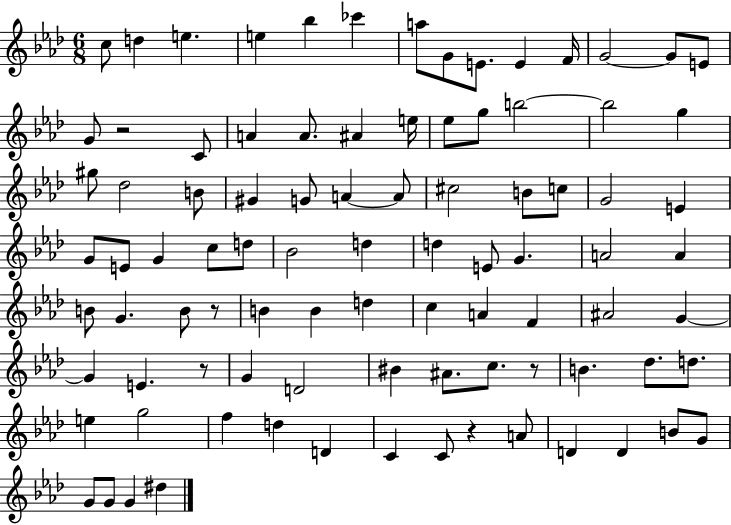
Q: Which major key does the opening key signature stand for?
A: Ab major